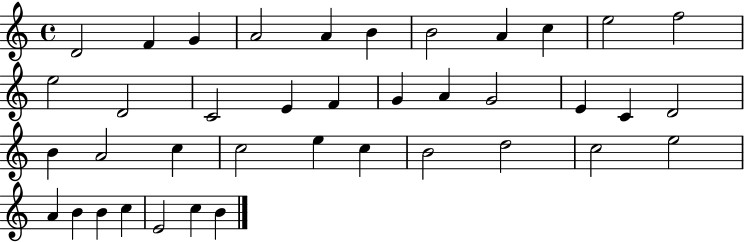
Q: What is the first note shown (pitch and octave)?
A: D4